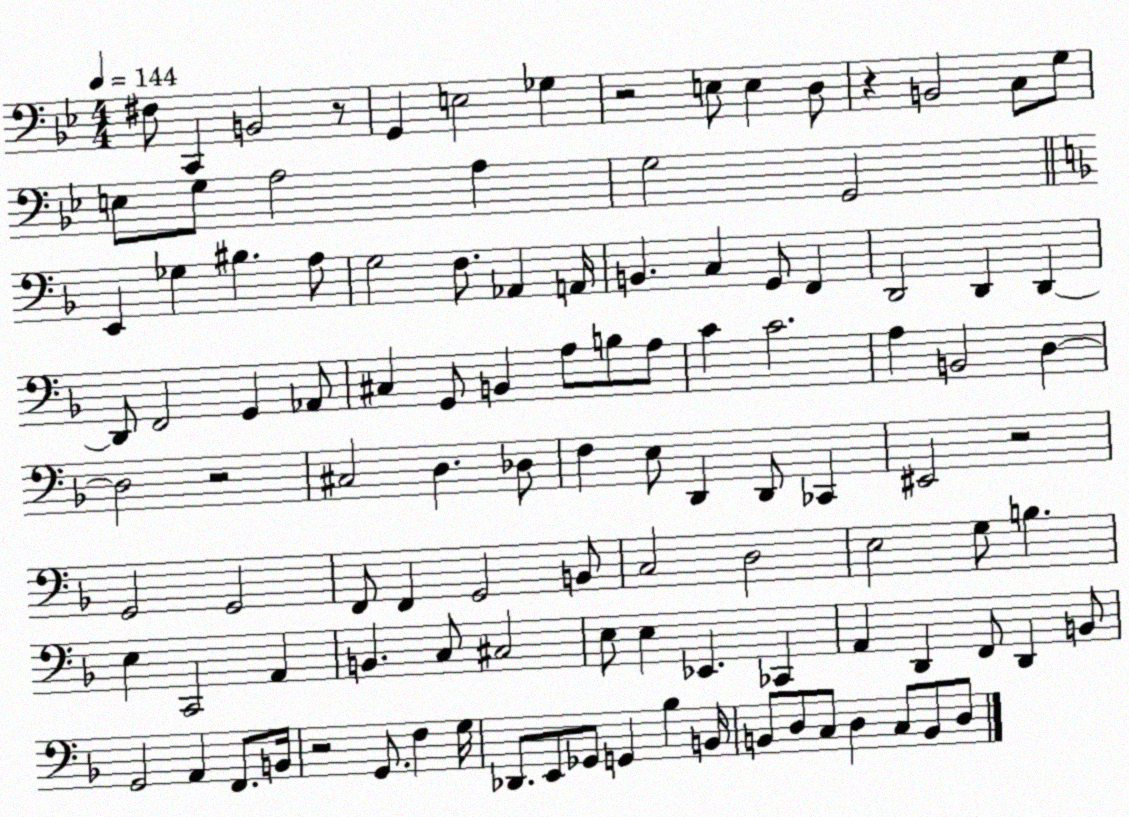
X:1
T:
M:4/4
L:1/8
Q:1/4=144
K:Bb clef=bass
^F, C,,2 =B,,4 z | G,,2 =E,4 _G,2 | z4 =E, =E,2 D, | z2 =B,,4 C, G, |
=E, G, A,4 A,2 | G,4 G,,4 ||
K:F clef=bass
E,,2 _G,2 ^B,3 A, | G,4 F,3/2 _A,,2 =A,,/2 | =B,,3 C,2 G,, F,,2 | D,,4 D,,2 D,,2- |
D,, F,,4 G,,2 _A,, | ^C,2 G,, =B,,2 A, =B, A, | C2 C6 | A,2 =B,,4 D,2- |
D,4 z4 | ^C,4 D,3 _D, | F,2 E, D,,2 D,, _C,,2 | ^E,,4 z4 |
G,,4 G,,4 | F,, F,,2 G,,4 =B,, | C,4 D,4 | E,4 G, =B,3 |
E,2 C,,4 A,,2 | =B,,3 C, ^C,4 | E, E,2 _E,,3 _C,,2 | A,,2 D,,2 F,, D,,2 =B,, |
G,,4 A,,2 F,,3/2 =B,,/2 | z4 G,,3/2 F,2 G,/2 | _D,,3/2 E,, _G,, =G,,2 B,2 =B,,/2 | =B,, D, C, D,2 C, =B,, D, |]